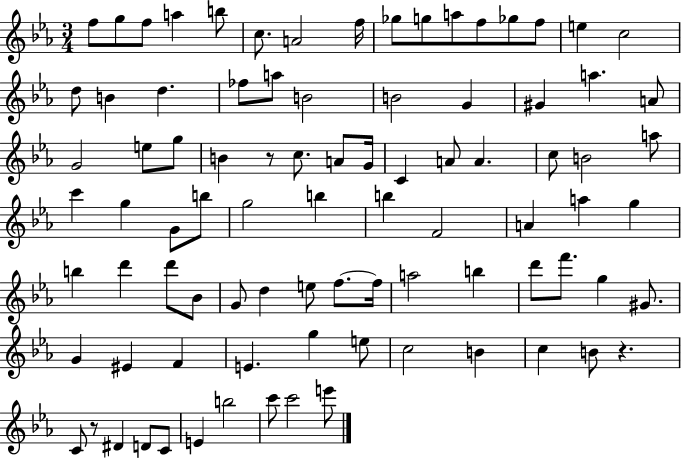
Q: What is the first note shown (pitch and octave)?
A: F5